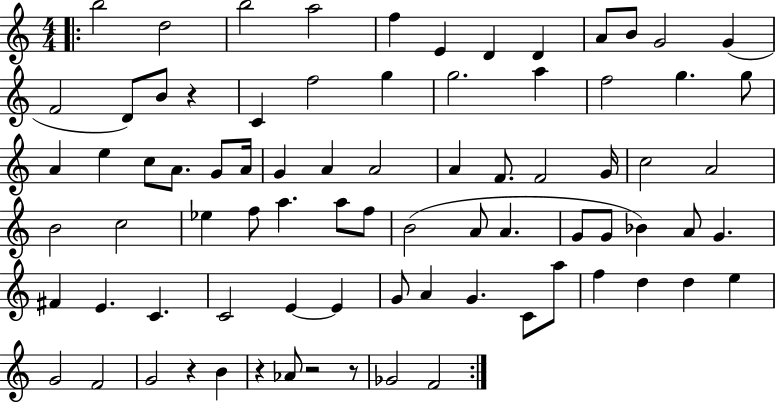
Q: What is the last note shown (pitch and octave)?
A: F4